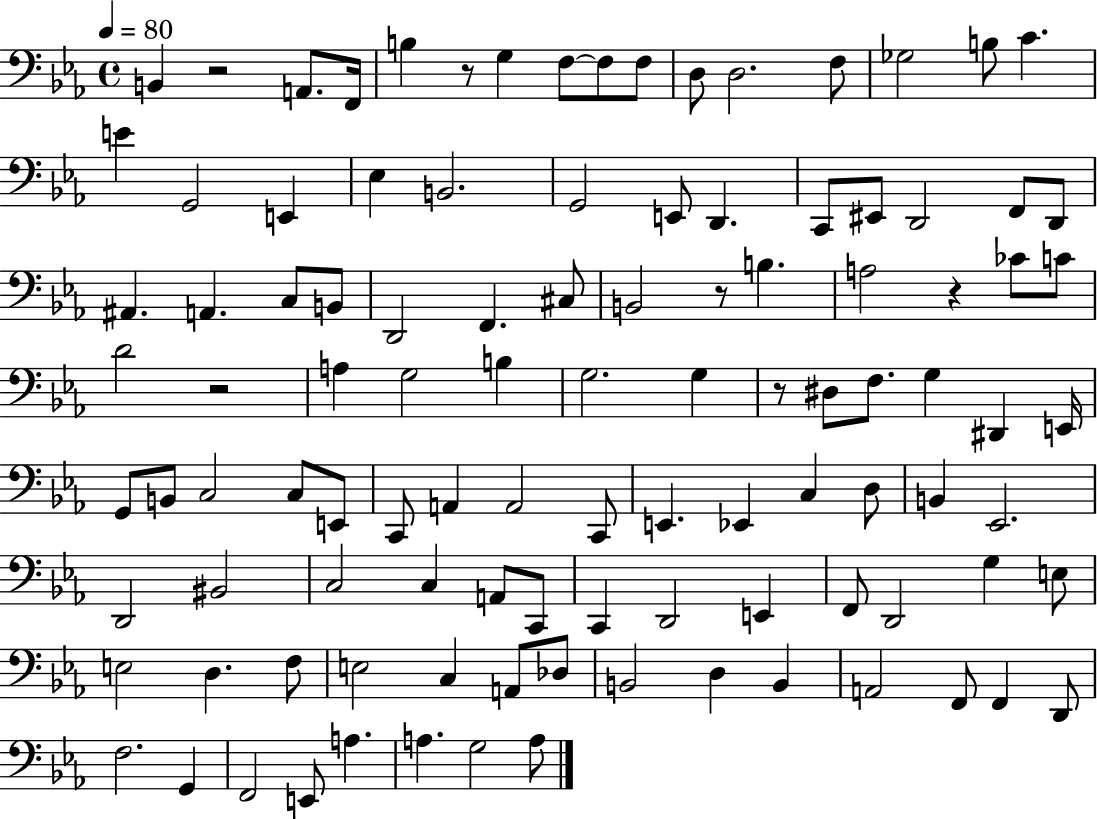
B2/q R/h A2/e. F2/s B3/q R/e G3/q F3/e F3/e F3/e D3/e D3/h. F3/e Gb3/h B3/e C4/q. E4/q G2/h E2/q Eb3/q B2/h. G2/h E2/e D2/q. C2/e E#2/e D2/h F2/e D2/e A#2/q. A2/q. C3/e B2/e D2/h F2/q. C#3/e B2/h R/e B3/q. A3/h R/q Cb4/e C4/e D4/h R/h A3/q G3/h B3/q G3/h. G3/q R/e D#3/e F3/e. G3/q D#2/q E2/s G2/e B2/e C3/h C3/e E2/e C2/e A2/q A2/h C2/e E2/q. Eb2/q C3/q D3/e B2/q Eb2/h. D2/h B#2/h C3/h C3/q A2/e C2/e C2/q D2/h E2/q F2/e D2/h G3/q E3/e E3/h D3/q. F3/e E3/h C3/q A2/e Db3/e B2/h D3/q B2/q A2/h F2/e F2/q D2/e F3/h. G2/q F2/h E2/e A3/q. A3/q. G3/h A3/e